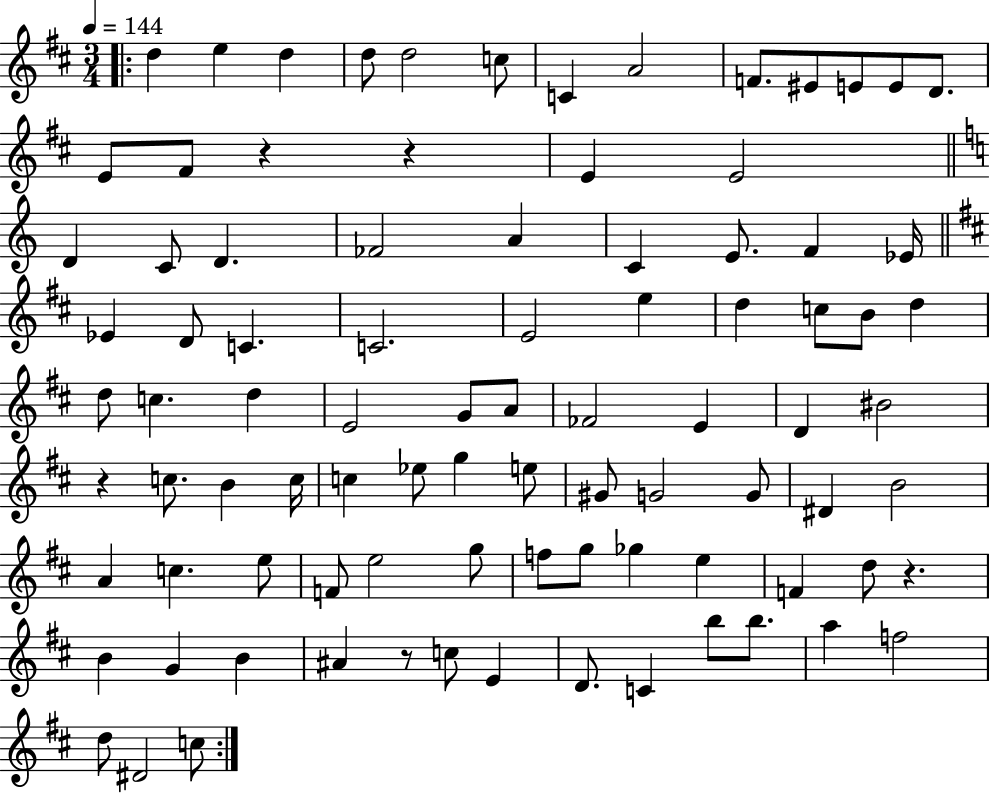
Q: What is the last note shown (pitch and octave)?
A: C5